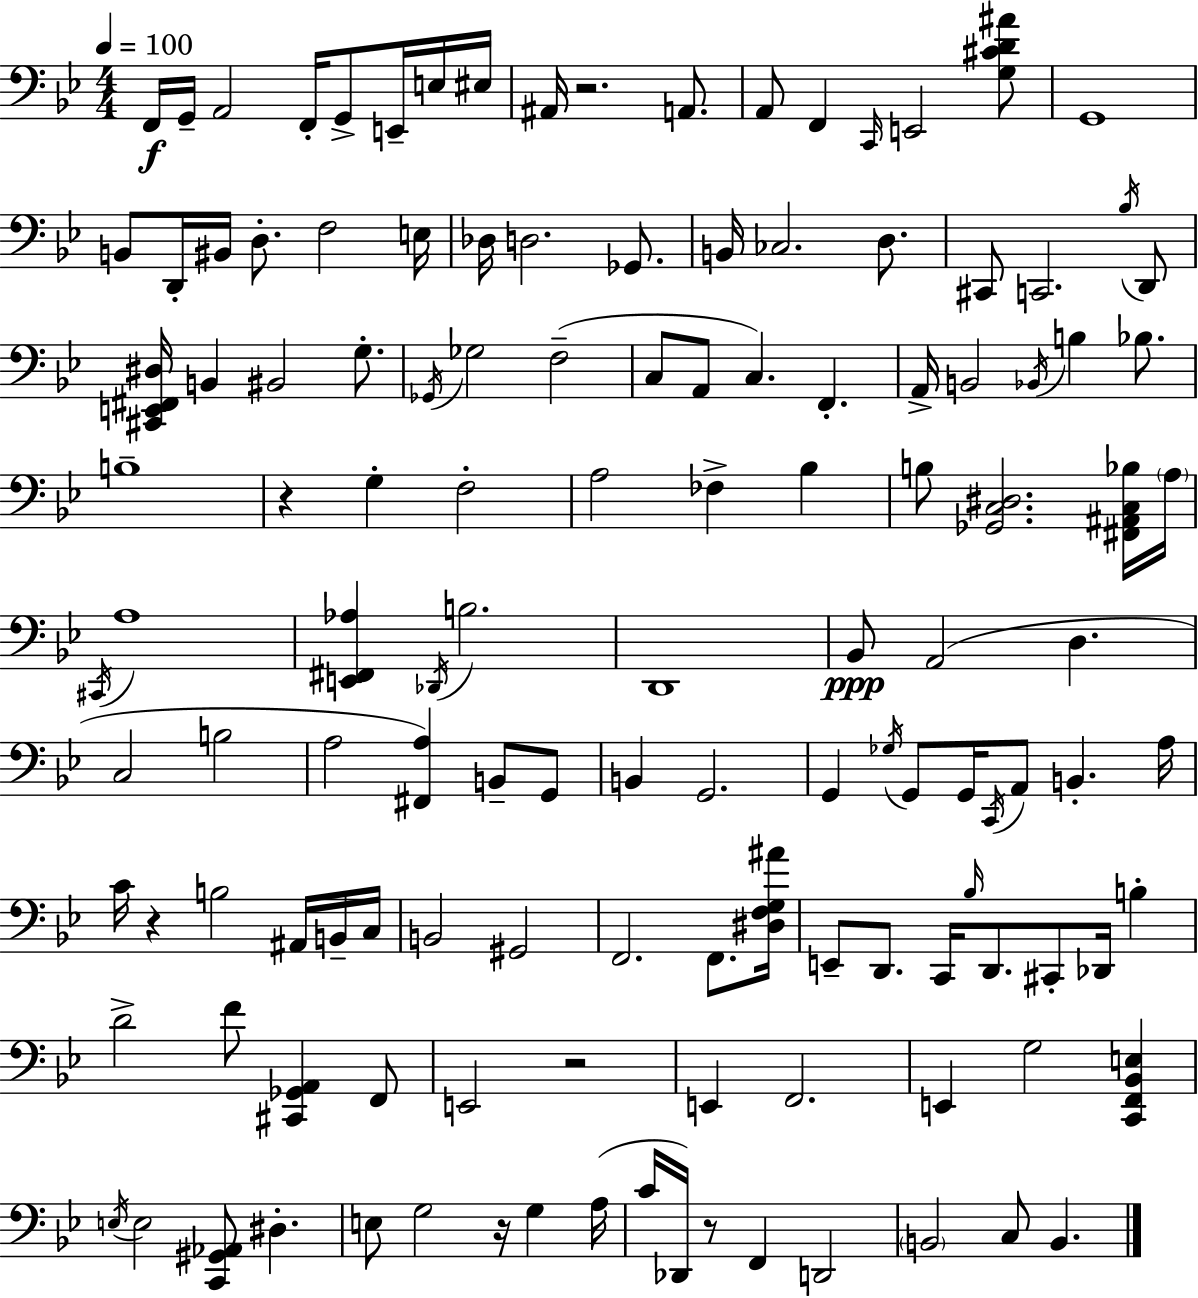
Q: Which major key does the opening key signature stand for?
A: Bb major